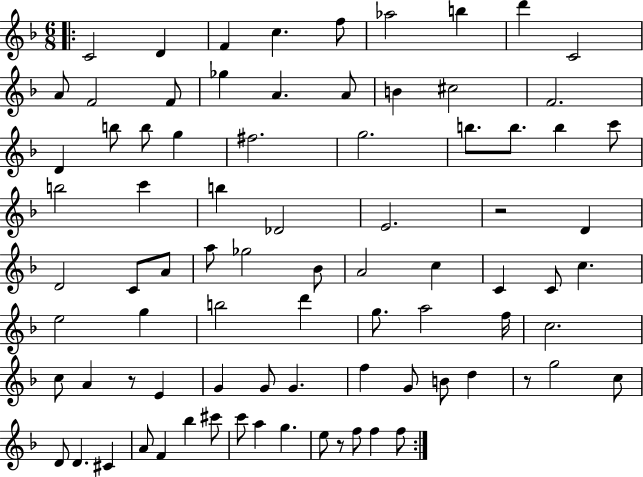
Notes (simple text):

C4/h D4/q F4/q C5/q. F5/e Ab5/h B5/q D6/q C4/h A4/e F4/h F4/e Gb5/q A4/q. A4/e B4/q C#5/h F4/h. D4/q B5/e B5/e G5/q F#5/h. G5/h. B5/e. B5/e. B5/q C6/e B5/h C6/q B5/q Db4/h E4/h. R/h D4/q D4/h C4/e A4/e A5/e Gb5/h Bb4/e A4/h C5/q C4/q C4/e C5/q. E5/h G5/q B5/h D6/q G5/e. A5/h F5/s C5/h. C5/e A4/q R/e E4/q G4/q G4/e G4/q. F5/q G4/e B4/e D5/q R/e G5/h C5/e D4/e D4/q. C#4/q A4/e F4/q Bb5/q C#6/e C6/e A5/q G5/q. E5/e R/e F5/e F5/q F5/e